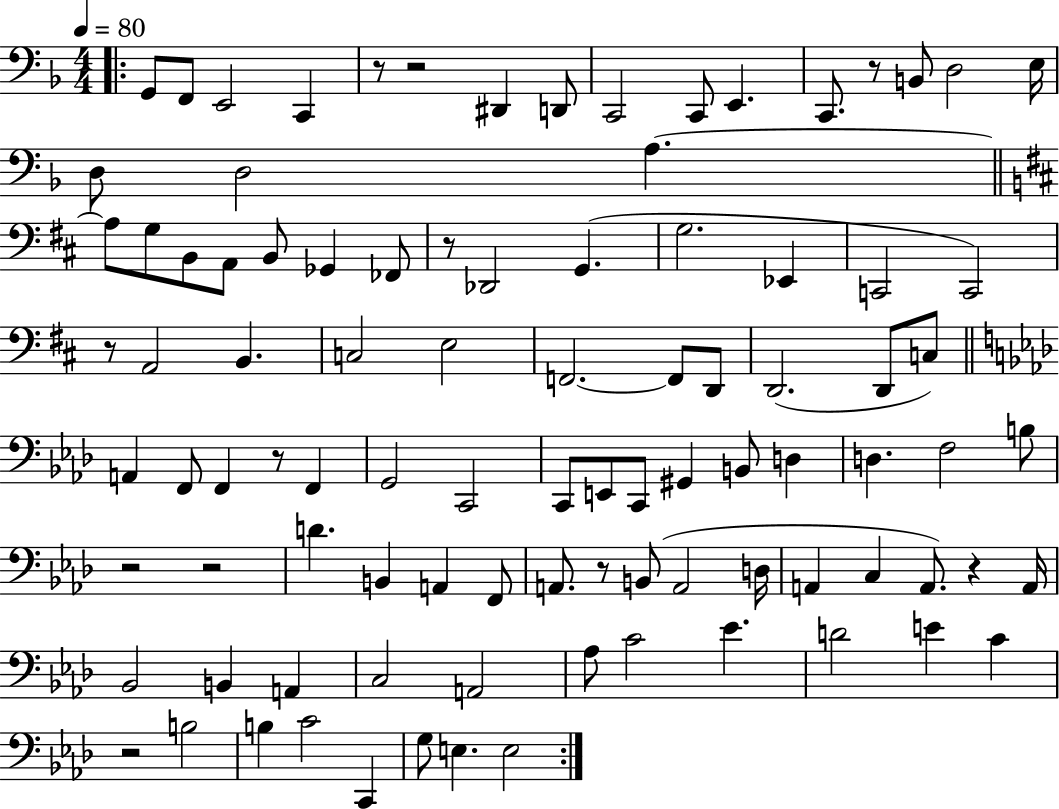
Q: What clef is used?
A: bass